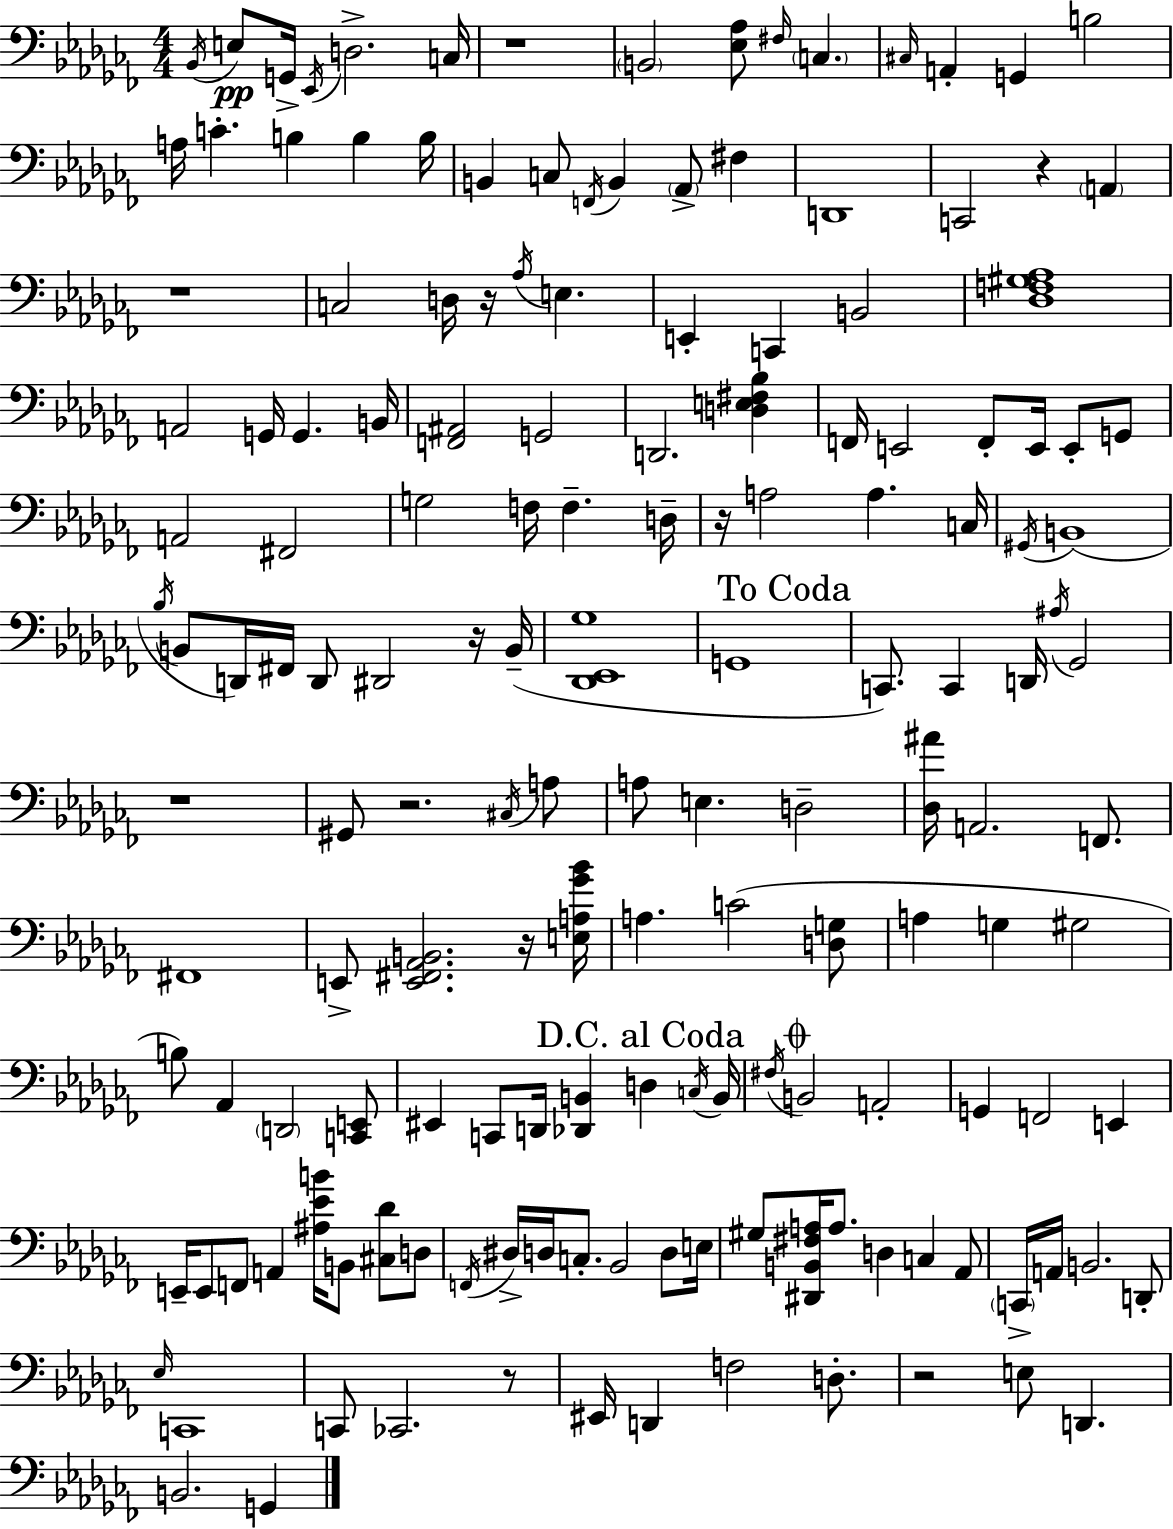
{Bb2/s} E3/e G2/s {Eb2/s} D3/h. C3/s R/w B2/h [Eb3,Ab3]/e {F#3/s} C3/q. {C#3/s} A2/q G2/q B3/h A3/s C4/q. B3/q B3/q B3/s B2/q C3/e {F2/s} B2/q Ab2/e F#3/q D2/w C2/h R/q A2/q R/w C3/h D3/s R/s {Ab3/s} E3/q. E2/q C2/q B2/h [Db3,F3,G#3,Ab3]/w A2/h G2/s G2/q. B2/s [F2,A#2]/h G2/h D2/h. [D3,E3,F#3,Bb3]/q F2/s E2/h F2/e E2/s E2/e G2/e A2/h F#2/h G3/h F3/s F3/q. D3/s R/s A3/h A3/q. C3/s {G#2/s} B2/w {Bb3/s} B2/e D2/s F#2/s D2/e D#2/h R/s B2/s [Db2,Eb2,Gb3]/w G2/w C2/e. C2/q D2/s {A#3/s} Gb2/h R/w G#2/e R/h. {C#3/s} A3/e A3/e E3/q. D3/h [Db3,A#4]/s A2/h. F2/e. F#2/w E2/e [E2,F#2,Ab2,B2]/h. R/s [E3,A3,Gb4,Bb4]/s A3/q. C4/h [D3,G3]/e A3/q G3/q G#3/h B3/e Ab2/q D2/h [C2,E2]/e E#2/q C2/e D2/s [Db2,B2]/q D3/q {C3/s} B2/s {F#3/s} B2/h A2/h G2/q F2/h E2/q E2/s E2/e F2/e A2/q [A#3,Eb4,B4]/s B2/e [C#3,Db4]/e D3/e {F2/s} D#3/s D3/s C3/e. Bb2/h D3/e E3/s G#3/e [D#2,B2,F#3,A3]/s A3/e. D3/q C3/q Ab2/e C2/s A2/s B2/h. D2/e {Eb3/s} C2/w C2/e Cb2/h. R/e E#2/s D2/q F3/h D3/e. R/h E3/e D2/q. B2/h. G2/q